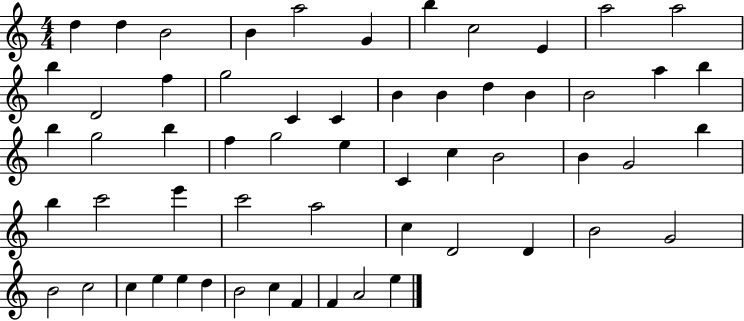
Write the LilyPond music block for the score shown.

{
  \clef treble
  \numericTimeSignature
  \time 4/4
  \key c \major
  d''4 d''4 b'2 | b'4 a''2 g'4 | b''4 c''2 e'4 | a''2 a''2 | \break b''4 d'2 f''4 | g''2 c'4 c'4 | b'4 b'4 d''4 b'4 | b'2 a''4 b''4 | \break b''4 g''2 b''4 | f''4 g''2 e''4 | c'4 c''4 b'2 | b'4 g'2 b''4 | \break b''4 c'''2 e'''4 | c'''2 a''2 | c''4 d'2 d'4 | b'2 g'2 | \break b'2 c''2 | c''4 e''4 e''4 d''4 | b'2 c''4 f'4 | f'4 a'2 e''4 | \break \bar "|."
}